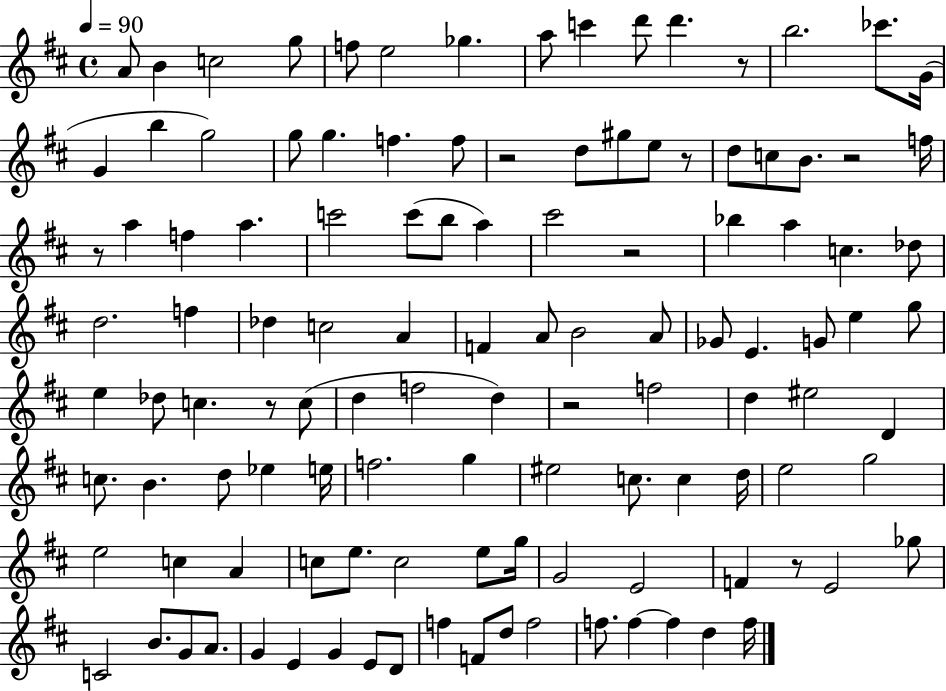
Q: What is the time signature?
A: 4/4